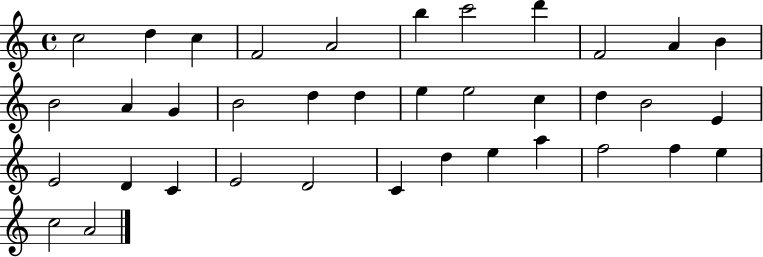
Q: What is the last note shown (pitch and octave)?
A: A4